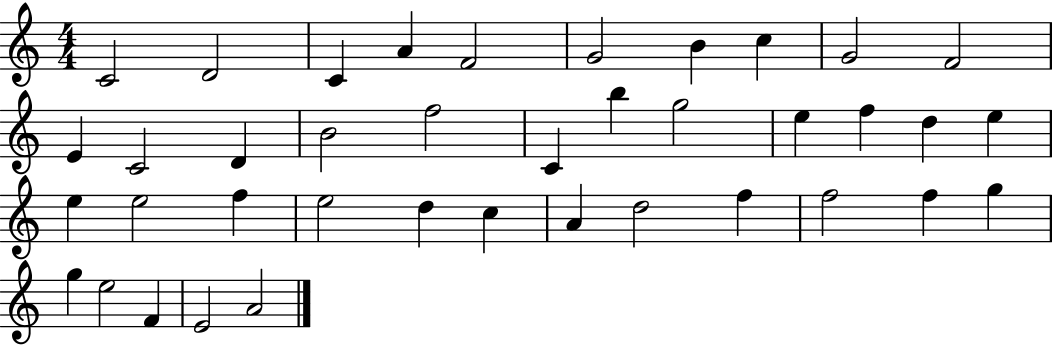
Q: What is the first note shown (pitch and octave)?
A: C4